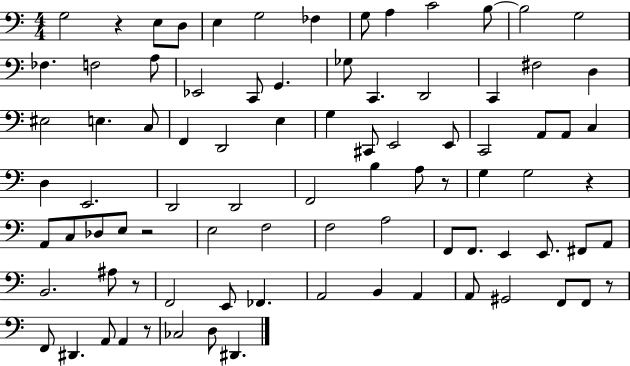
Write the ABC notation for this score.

X:1
T:
M:4/4
L:1/8
K:C clef=bass
G,4 z2 E, D, | E,2 G,4 _F,2 | G, A,2 C4 B,- | B,4 G,4 |
_F,3 =F,4 A, | _E,,4 C,, G,,3 | _G, C,,3 D,,4 | C,,2 ^F,4 D,2 |
^E,4 =E,3 C, | F,,2 D,,4 E,2 | G,2 ^C,, E,,4 E,, | C,,4 A,, A,, C,2 |
D,2 E,,6 | D,,4 D,,4 | F,,4 B,2 A, z | G,2 G,4 z2 |
A,, C, _D, E, z4 | E,4 F,4 | F,4 A,4 | F,, F,,3/2 E,,2 E,,3/2 ^F,, A,, |
B,,6 ^A, z | F,,4 E,, _F,,3 | A,,4 B,,2 A,,2 | A,, ^G,,4 F,, F,, z |
F,, ^D,,3 A,, A,,2 z | _C,4 D, ^D,,3 |]